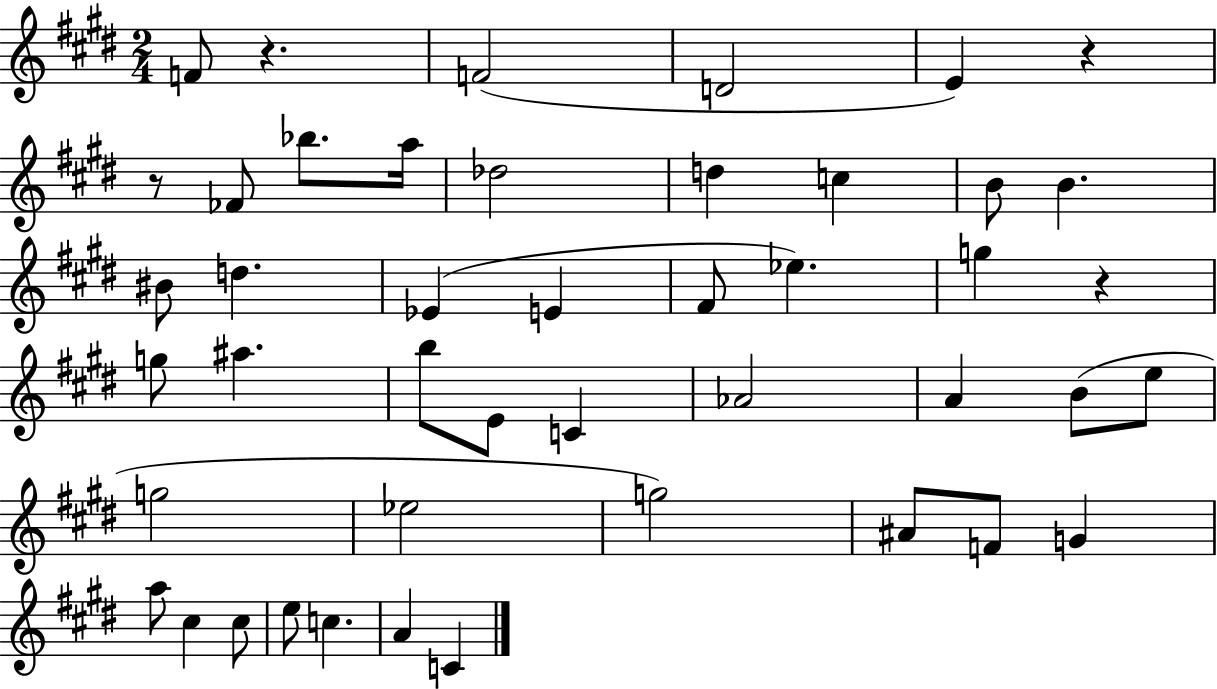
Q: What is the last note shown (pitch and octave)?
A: C4